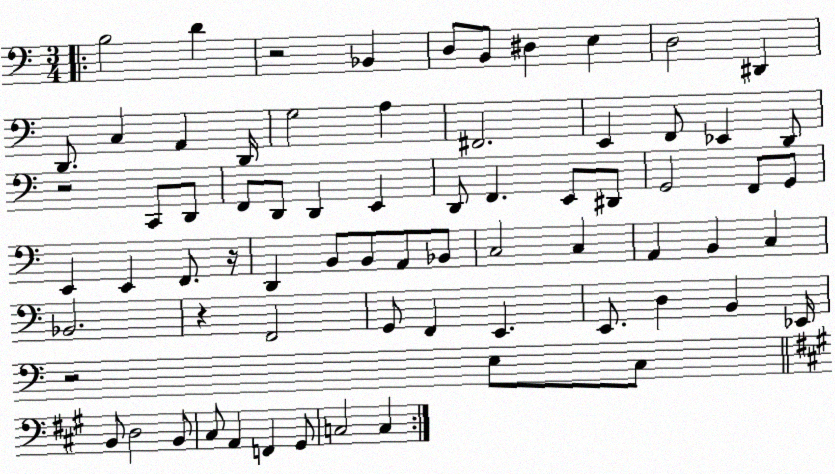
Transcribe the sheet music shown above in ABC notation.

X:1
T:
M:3/4
L:1/8
K:C clef=bass
|: B,4 D2 | z4 _B,,2 | D, B,, ^D,2 E,2 | D,4 ^D,,2 |
D,,3/2 C,2 A,,2 D,,/2 | G,4 A,2 | ^F,,6 | E,,2 F,, _E,,2 D,, |
z4 C,, D,, | F,, D,, D,,2 E,,2 | D,, F,,3 E,, ^D,, | G,,4 F,, G,, |
E,,2 E,,2 F,,3/2 z/2 | D,,2 B,, B,, A,, _B,, | C,4 C,2 | A,,2 B,,2 C,2 |
_B,,6 | z2 F,,4 | G,, F,,2 E,,3 | E,,3/2 D,2 B,,2 _E,,/2 |
z4 E, C, ||
K:A clef=bass
B,, D,4 B,, | C, A,,2 =F,,2 G,, | =C,4 =C,2 :|